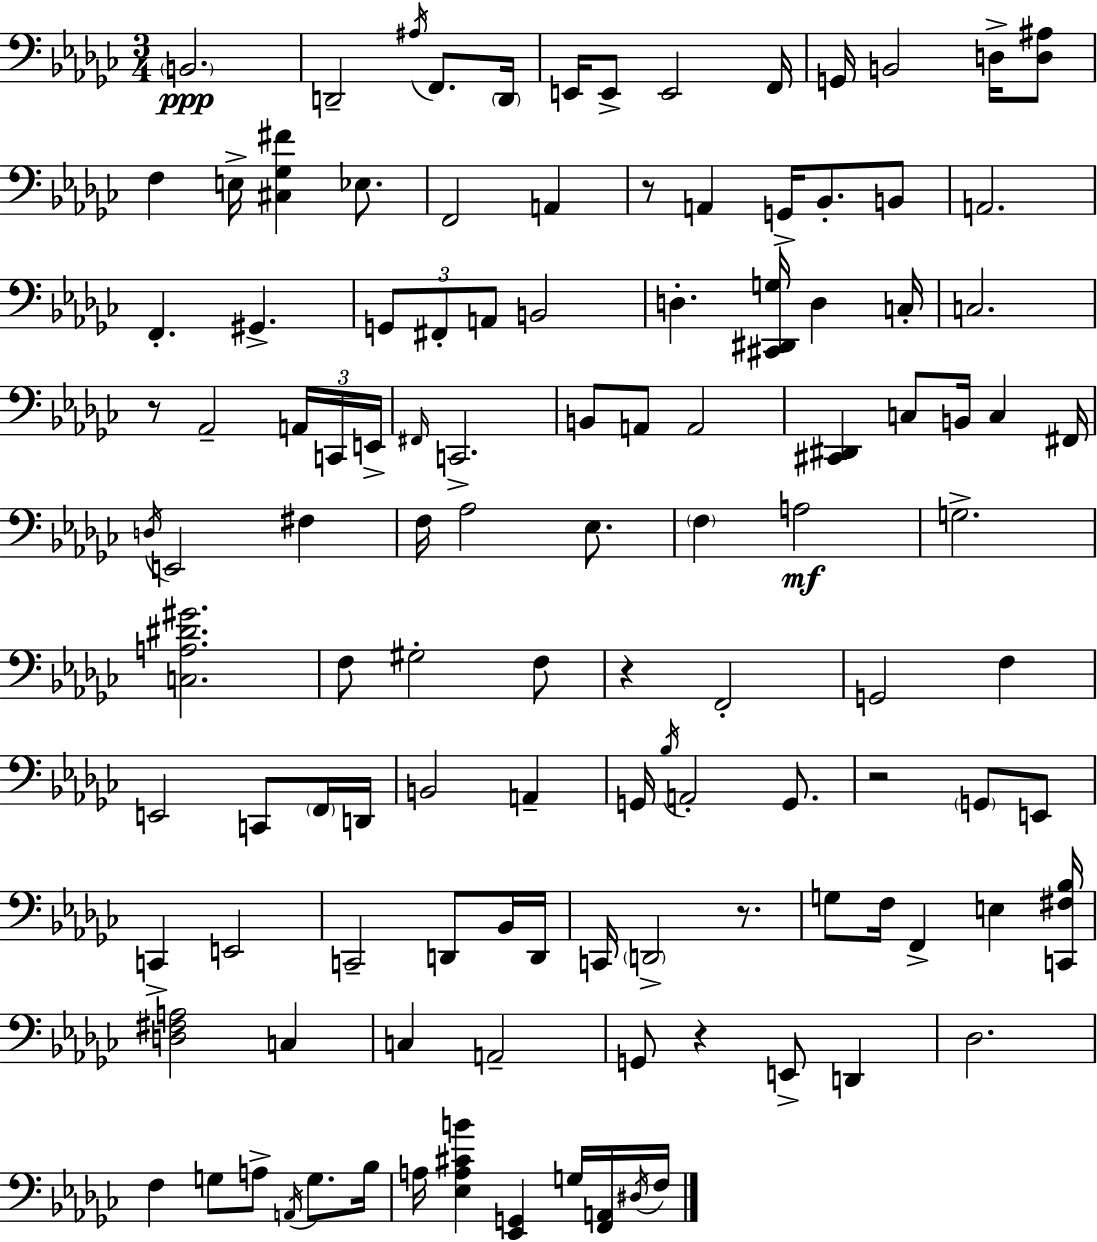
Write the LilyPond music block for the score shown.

{
  \clef bass
  \numericTimeSignature
  \time 3/4
  \key ees \minor
  \parenthesize b,2.\ppp | d,2-- \acciaccatura { ais16 } f,8. \parenthesize d,16 | e,16 e,8-> e,2 f,16 | g,16 b,2 d16-> <d ais>8 | \break f4 e16-> <cis ges fis'>4 ees8. | f,2 a,4 | r8 a,4 g,16-> bes,8.-. b,8 | a,2. | \break f,4.-. gis,4.-> | \tuplet 3/2 { g,8 fis,8-. a,8 } b,2 | d4.-. <cis, dis, g>16 d4 c16-. | c2. | \break r8 aes,2-- \tuplet 3/2 { a,16 c,16 e,16-> } | \grace { fis,16 } c,2.-> | b,8 a,8 a,2 | <cis, dis,>4 c8 b,16 c4 fis,16 | \break \acciaccatura { d16 } e,2 fis4 | f16 aes2 ees8. | \parenthesize f4 a2\mf | g2.-> | \break <c a dis' gis'>2. | f8 gis2-. f8 | r4 f,2-. | g,2 f4 | \break e,2 c,8 \parenthesize f,16 d,16 | b,2 a,4-- | g,16 \acciaccatura { bes16 } a,2-. g,8. | r2 \parenthesize g,8 e,8 | \break c,4-> e,2 | c,2-- d,8 bes,16 d,16 | c,16 \parenthesize d,2-> r8. | g8 f16 f,4-> e4 <c, fis bes>16 | \break <d fis a>2 c4 | c4 a,2-- | g,8 r4 e,8-> d,4 | des2. | \break f4 g8 a8-> \acciaccatura { a,16 } g8. bes16 | a16 <ees a cis' b'>4 <ees, g,>4 g16 <f, a,>16 \acciaccatura { dis16 } f16 | \bar "|."
}